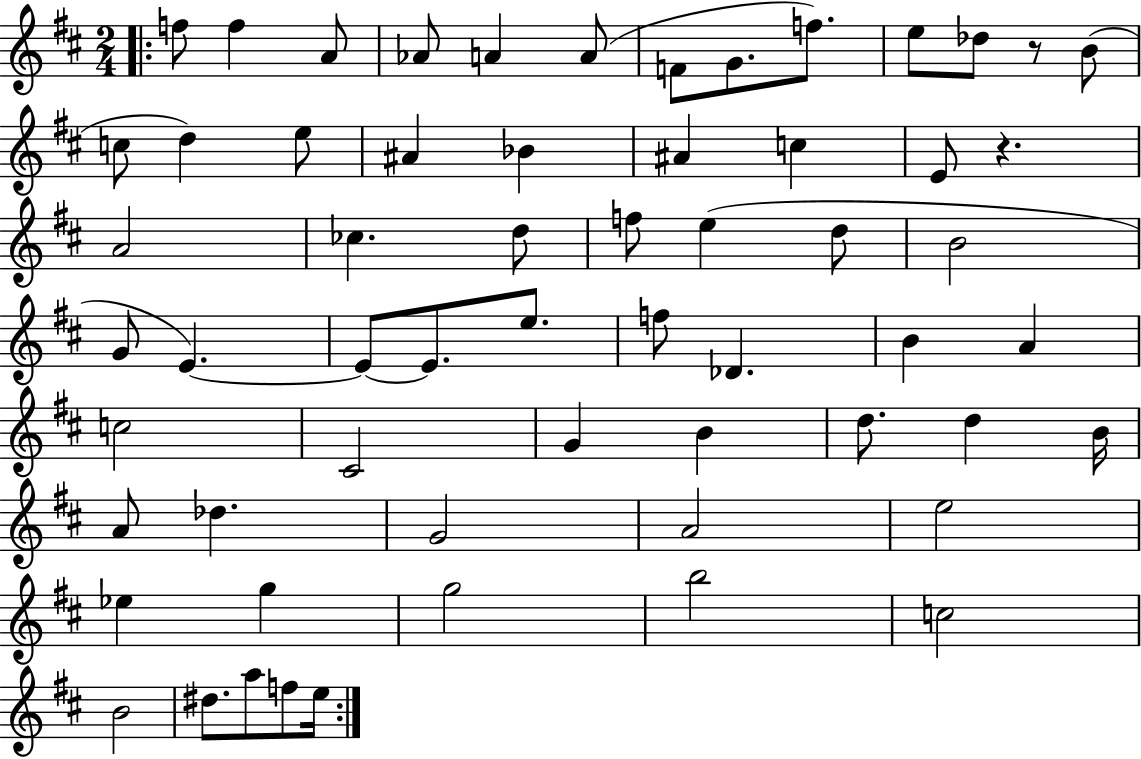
F5/e F5/q A4/e Ab4/e A4/q A4/e F4/e G4/e. F5/e. E5/e Db5/e R/e B4/e C5/e D5/q E5/e A#4/q Bb4/q A#4/q C5/q E4/e R/q. A4/h Cb5/q. D5/e F5/e E5/q D5/e B4/h G4/e E4/q. E4/e E4/e. E5/e. F5/e Db4/q. B4/q A4/q C5/h C#4/h G4/q B4/q D5/e. D5/q B4/s A4/e Db5/q. G4/h A4/h E5/h Eb5/q G5/q G5/h B5/h C5/h B4/h D#5/e. A5/e F5/e E5/s